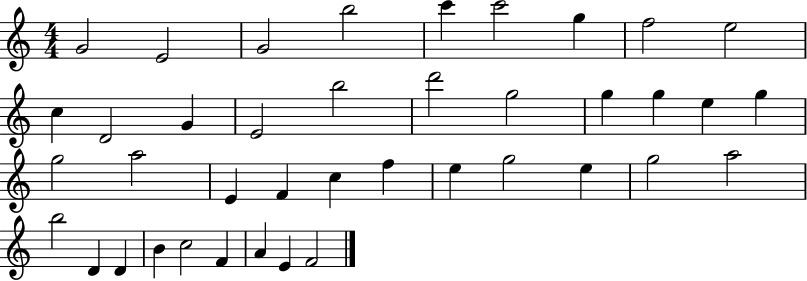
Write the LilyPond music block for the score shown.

{
  \clef treble
  \numericTimeSignature
  \time 4/4
  \key c \major
  g'2 e'2 | g'2 b''2 | c'''4 c'''2 g''4 | f''2 e''2 | \break c''4 d'2 g'4 | e'2 b''2 | d'''2 g''2 | g''4 g''4 e''4 g''4 | \break g''2 a''2 | e'4 f'4 c''4 f''4 | e''4 g''2 e''4 | g''2 a''2 | \break b''2 d'4 d'4 | b'4 c''2 f'4 | a'4 e'4 f'2 | \bar "|."
}